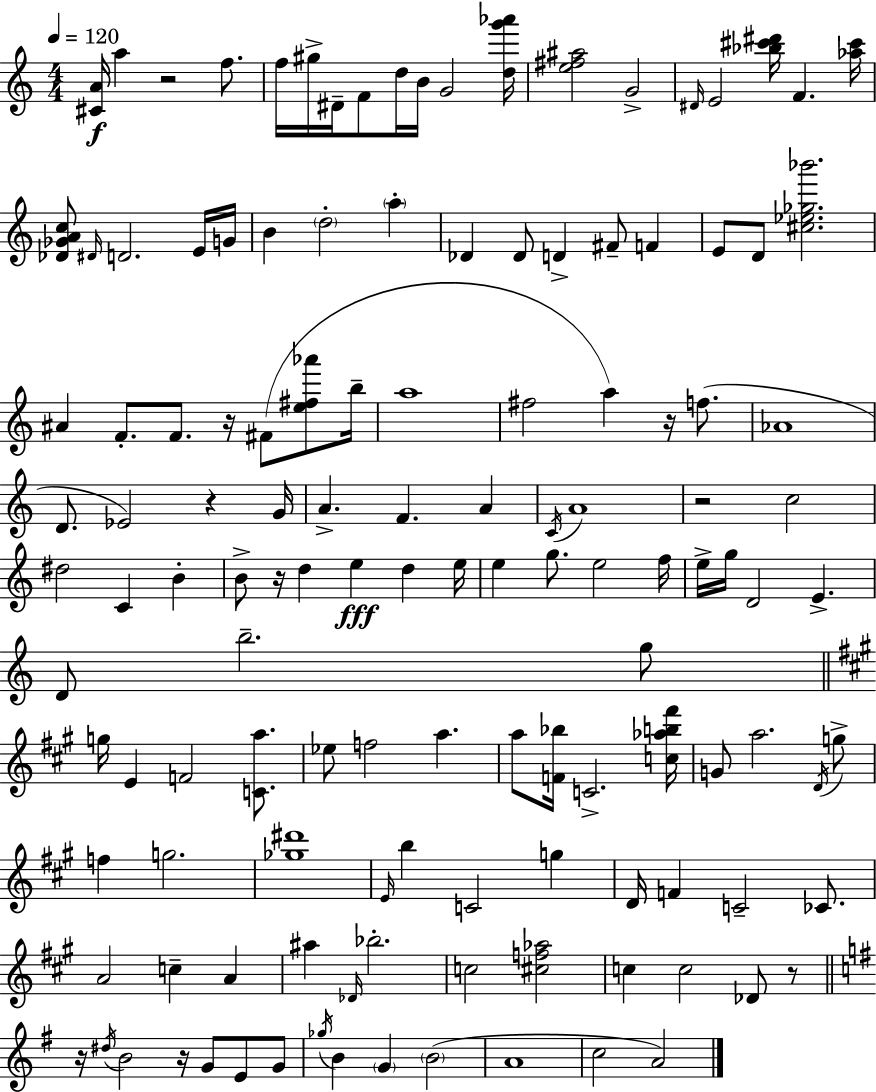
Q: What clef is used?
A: treble